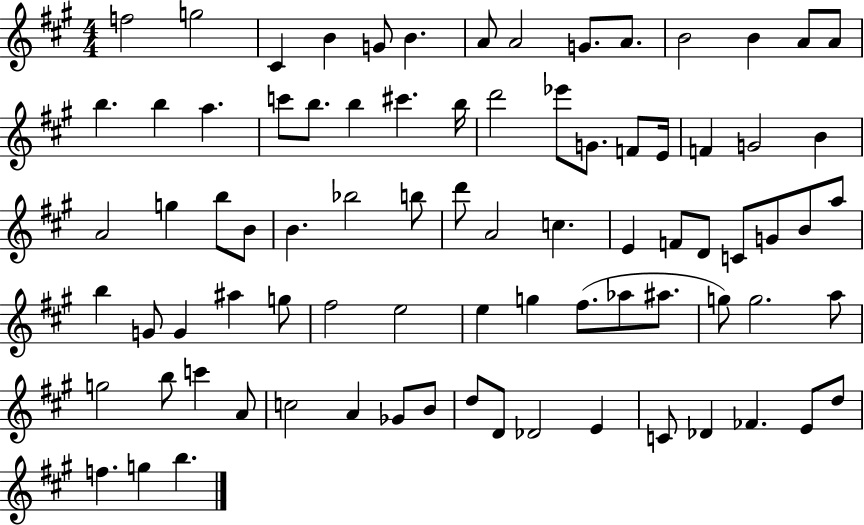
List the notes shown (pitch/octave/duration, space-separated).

F5/h G5/h C#4/q B4/q G4/e B4/q. A4/e A4/h G4/e. A4/e. B4/h B4/q A4/e A4/e B5/q. B5/q A5/q. C6/e B5/e. B5/q C#6/q. B5/s D6/h Eb6/e G4/e. F4/e E4/s F4/q G4/h B4/q A4/h G5/q B5/e B4/e B4/q. Bb5/h B5/e D6/e A4/h C5/q. E4/q F4/e D4/e C4/e G4/e B4/e A5/e B5/q G4/e G4/q A#5/q G5/e F#5/h E5/h E5/q G5/q F#5/e. Ab5/e A#5/e. G5/e G5/h. A5/e G5/h B5/e C6/q A4/e C5/h A4/q Gb4/e B4/e D5/e D4/e Db4/h E4/q C4/e Db4/q Fb4/q. E4/e D5/e F5/q. G5/q B5/q.